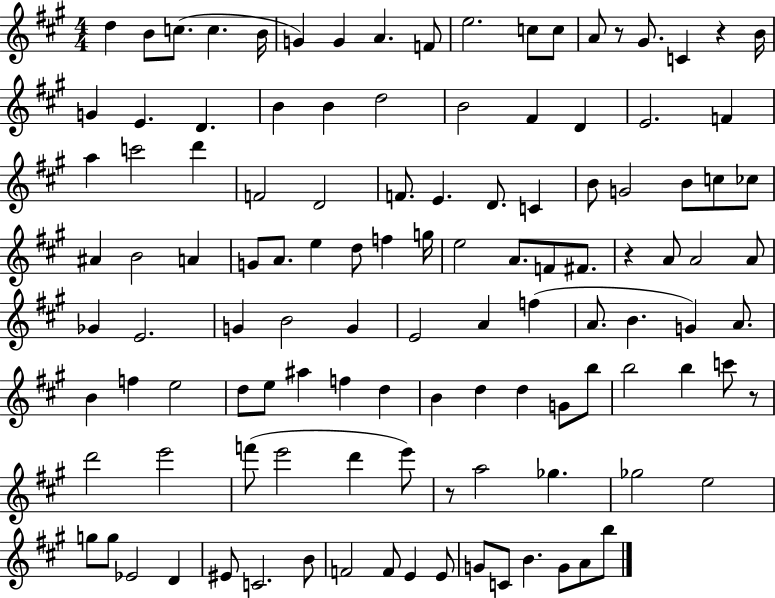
D5/q B4/e C5/e. C5/q. B4/s G4/q G4/q A4/q. F4/e E5/h. C5/e C5/e A4/e R/e G#4/e. C4/q R/q B4/s G4/q E4/q. D4/q. B4/q B4/q D5/h B4/h F#4/q D4/q E4/h. F4/q A5/q C6/h D6/q F4/h D4/h F4/e. E4/q. D4/e. C4/q B4/e G4/h B4/e C5/e Cb5/e A#4/q B4/h A4/q G4/e A4/e. E5/q D5/e F5/q G5/s E5/h A4/e. F4/e F#4/e. R/q A4/e A4/h A4/e Gb4/q E4/h. G4/q B4/h G4/q E4/h A4/q F5/q A4/e. B4/q. G4/q A4/e. B4/q F5/q E5/h D5/e E5/e A#5/q F5/q D5/q B4/q D5/q D5/q G4/e B5/e B5/h B5/q C6/e R/e D6/h E6/h F6/e E6/h D6/q E6/e R/e A5/h Gb5/q. Gb5/h E5/h G5/e G5/e Eb4/h D4/q E#4/e C4/h. B4/e F4/h F4/e E4/q E4/e G4/e C4/e B4/q. G4/e A4/e B5/e